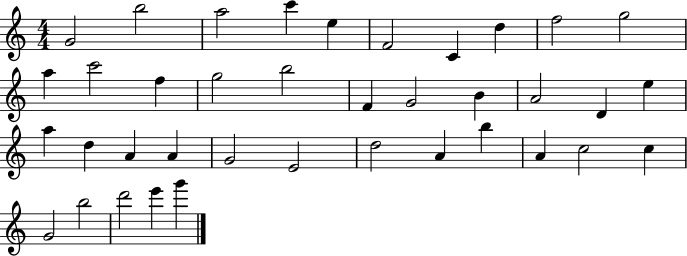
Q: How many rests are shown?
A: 0